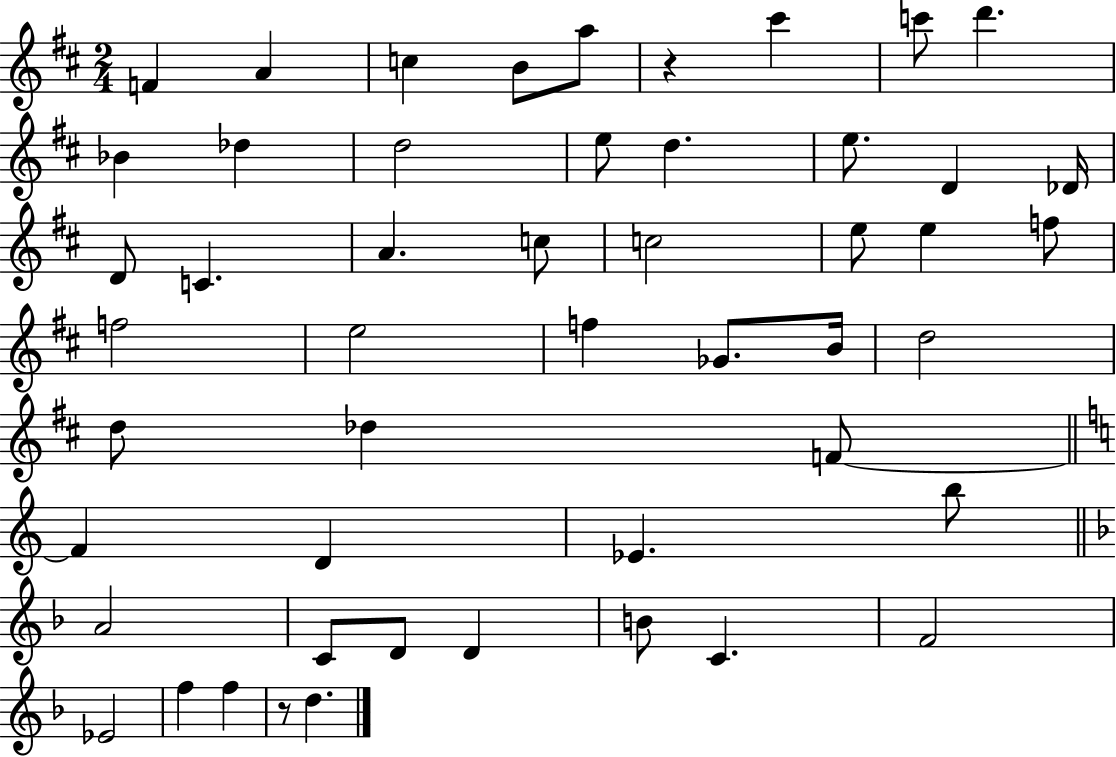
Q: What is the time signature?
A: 2/4